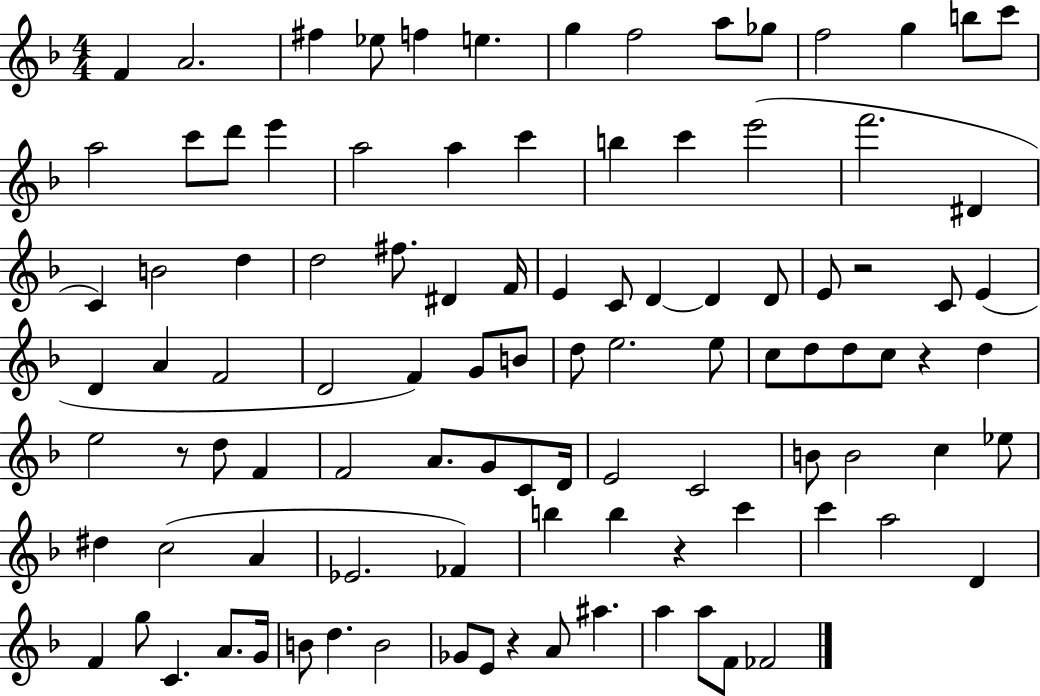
{
  \clef treble
  \numericTimeSignature
  \time 4/4
  \key f \major
  f'4 a'2. | fis''4 ees''8 f''4 e''4. | g''4 f''2 a''8 ges''8 | f''2 g''4 b''8 c'''8 | \break a''2 c'''8 d'''8 e'''4 | a''2 a''4 c'''4 | b''4 c'''4 e'''2( | f'''2. dis'4 | \break c'4) b'2 d''4 | d''2 fis''8. dis'4 f'16 | e'4 c'8 d'4~ d'4 d'8 | e'8 r2 c'8 e'4( | \break d'4 a'4 f'2 | d'2 f'4) g'8 b'8 | d''8 e''2. e''8 | c''8 d''8 d''8 c''8 r4 d''4 | \break e''2 r8 d''8 f'4 | f'2 a'8. g'8 c'8 d'16 | e'2 c'2 | b'8 b'2 c''4 ees''8 | \break dis''4 c''2( a'4 | ees'2. fes'4) | b''4 b''4 r4 c'''4 | c'''4 a''2 d'4 | \break f'4 g''8 c'4. a'8. g'16 | b'8 d''4. b'2 | ges'8 e'8 r4 a'8 ais''4. | a''4 a''8 f'8 fes'2 | \break \bar "|."
}